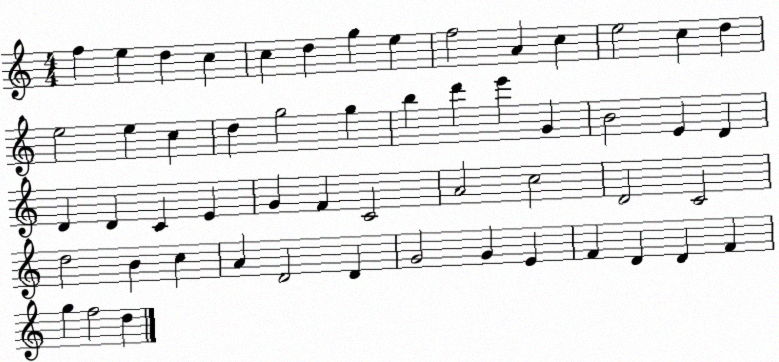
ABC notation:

X:1
T:
M:4/4
L:1/8
K:C
f2 e2 d2 c2 | c2 d2 g2 e2 | f4 A2 c2 | e4 c2 d2 |
e4 e2 c2 | d2 g4 g2 | b2 d'2 e'2 G2 | B4 E2 D2 |
D2 D2 C2 E2 | G2 F2 C4 | A4 c4 | D4 C4 |
d4 B2 c2 | A2 D4 D2 | G4 G2 E2 | F2 D2 D2 F2 |
g2 f4 d2 |]